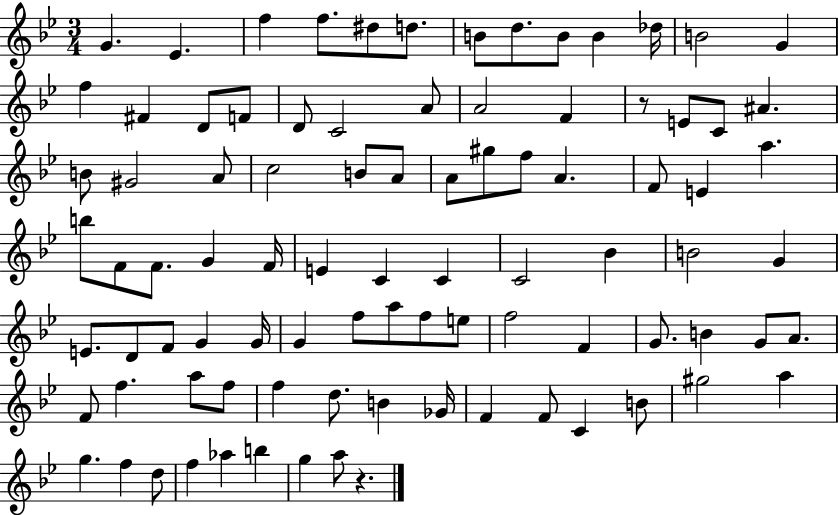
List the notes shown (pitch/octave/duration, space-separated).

G4/q. Eb4/q. F5/q F5/e. D#5/e D5/e. B4/e D5/e. B4/e B4/q Db5/s B4/h G4/q F5/q F#4/q D4/e F4/e D4/e C4/h A4/e A4/h F4/q R/e E4/e C4/e A#4/q. B4/e G#4/h A4/e C5/h B4/e A4/e A4/e G#5/e F5/e A4/q. F4/e E4/q A5/q. B5/e F4/e F4/e. G4/q F4/s E4/q C4/q C4/q C4/h Bb4/q B4/h G4/q E4/e. D4/e F4/e G4/q G4/s G4/q F5/e A5/e F5/e E5/e F5/h F4/q G4/e. B4/q G4/e A4/e. F4/e F5/q. A5/e F5/e F5/q D5/e. B4/q Gb4/s F4/q F4/e C4/q B4/e G#5/h A5/q G5/q. F5/q D5/e F5/q Ab5/q B5/q G5/q A5/e R/q.